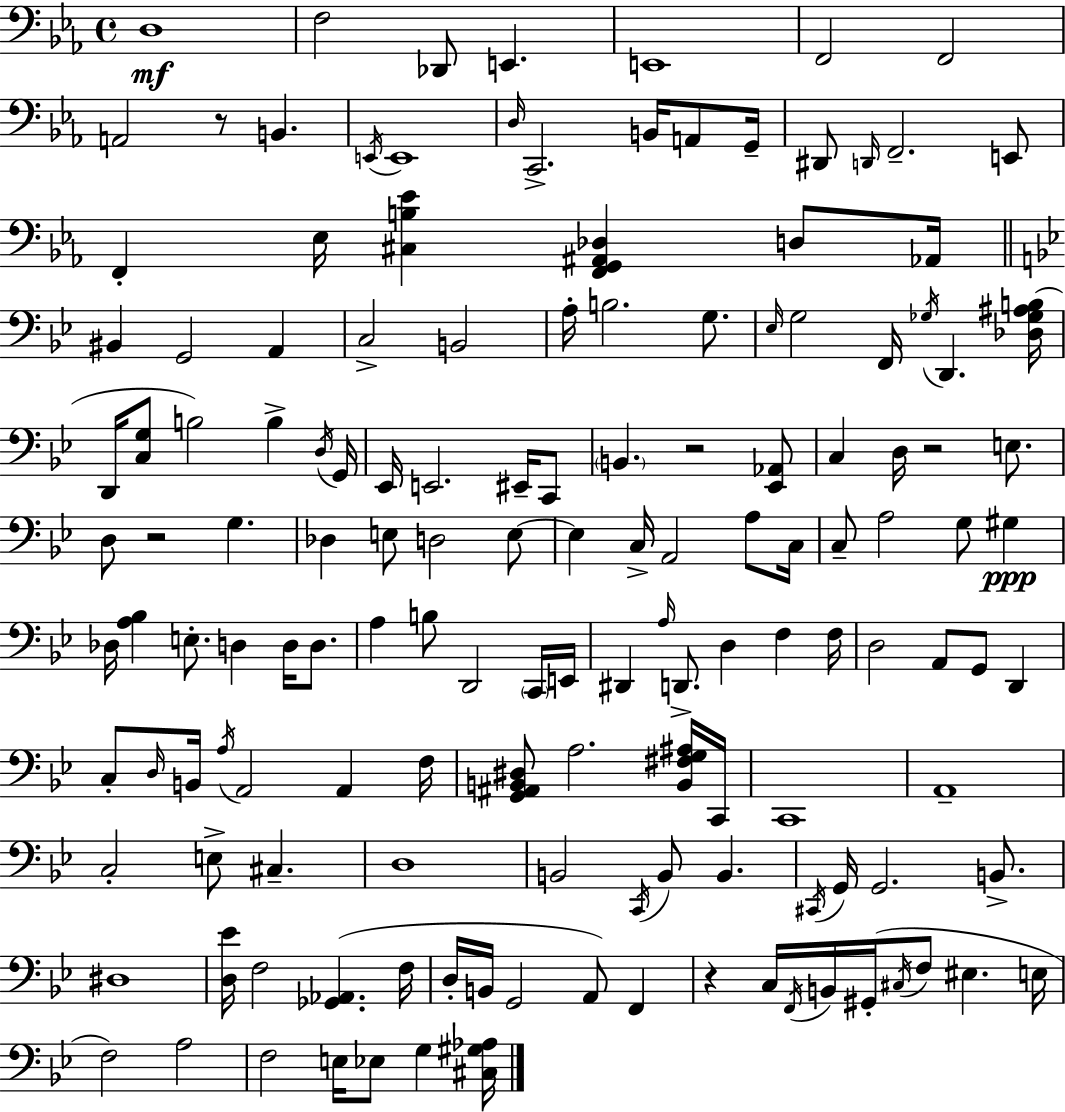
X:1
T:
M:C
L:1/8
K:Cm clef=bass
!mf!D,8 | F,4 _D,, =E,,3 | =E,,8 | F,,4 F,,4 |
=A,,4 z =B,,3 | {/=E,,/2} =E,,8 | {D,/2} !accent!C,,6 =B,,/2 =A,, !tenuto!G,,/2 | ^D,, {=D,,/2} !tenuto!F,,6 =E,, |
.F,,2 E,/2 [^C,=B,E]2 [F,,G,,^A,,_D,]2 =D, _A,,/2 ||
K:Gm clef=bass
^B,,2 G,,4 A,,2 | !accent!C,4 =B,,4 | .A,/2 =B,6 G,3/2 | {E,/2} G,4 F,,/2 {/_G,/2} D,,3 ([_D,_G,^A,=B,]/2 |
D,,/2 [C,G,] =B,4) !accent!=B,2 {/D,/2} G,,/2 | E,,/2 =E,,6 !tenuto!^E,,/2 C,, | =B,,3 z4 [E,,_A,,] | C,2 D,/2 z4 =E,3/2 |
D, z4 G,3 | _D,2 =E, =D,4 =E,- | =E,2 !accent!C,/2 A,,4 A, C,/2 | !tenuto!C, A,4 G, !ppp!^G,2 |
_D,/2 [A,B,]2 .=E,3/2 =D,2 =D,/2 =D,3/2 | A,2 =B, D,,4 C,,/2 =E,,/2 | ^D,,2 {A,/2} !accent!=D,,3/2 =D,2 F,2 F,/2 | D,4 A,, G,, D,,2 |
.C, {D,/2} =B,,/2 {/A,/2} A,,4 A,,2 F,/2 | [G,,^A,,=B,,^D,] =A,6 [=B,,^F,G,^A,]/2 C,,/2 | C,,8 | !tenuto!A,,8 |
.C,4 !accent!=E, !tenuto!^C,3 | D,8 | =B,,4 {/C,,/2} =B,, =B,,3 | {/^C,,/2} G,,/2 G,,6 !accent!=B,,3/2 |
^D,8 | [D,E]/2 F,4 ([_G,,_A,,]3 F,/2 | .D,/2 =B,,/2 G,,4 A,,) F,,2 | z2 C,/2 {/F,,/2} =B,,/2 (.^G,,/2 {/^C,/2} F, ^E,3 =E,/2 |
F,4) A,4 | F,4 =E,/2 _E, G,2 [^C,^G,_A,]/2 |]